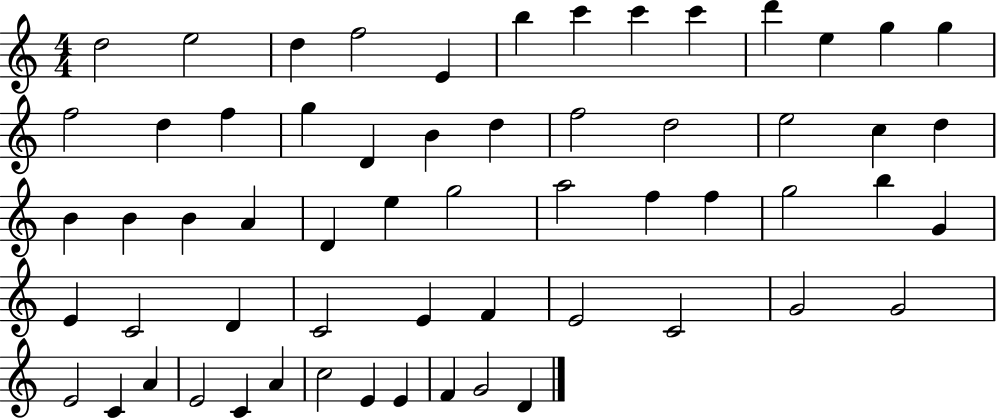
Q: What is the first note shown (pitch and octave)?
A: D5